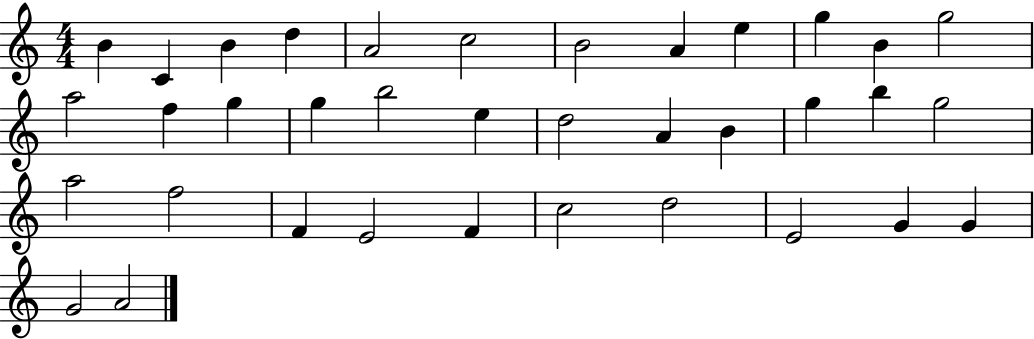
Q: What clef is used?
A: treble